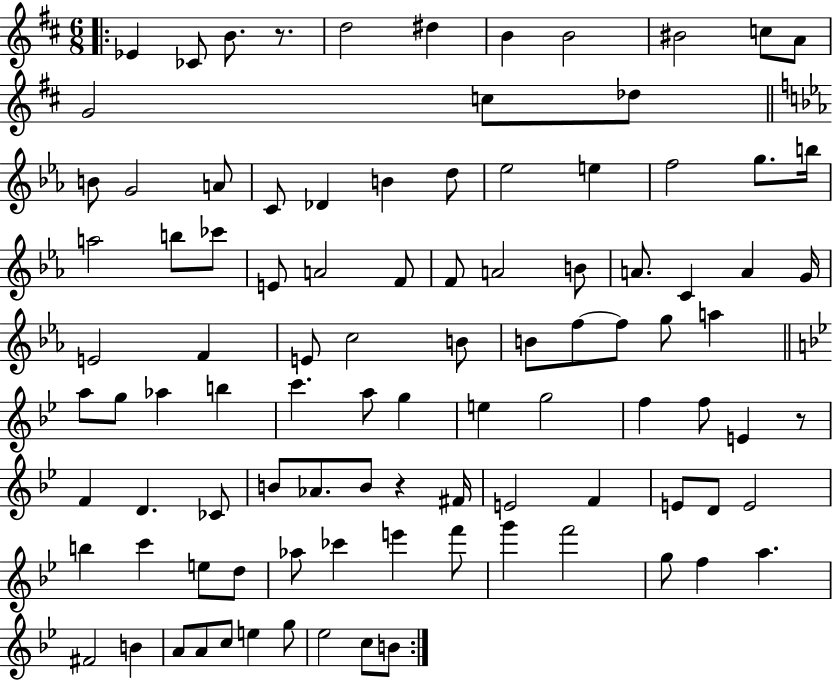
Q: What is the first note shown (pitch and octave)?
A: Eb4